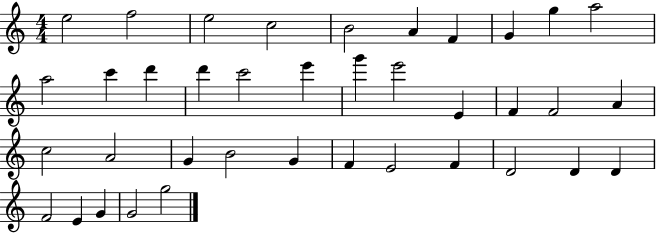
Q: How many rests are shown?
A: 0